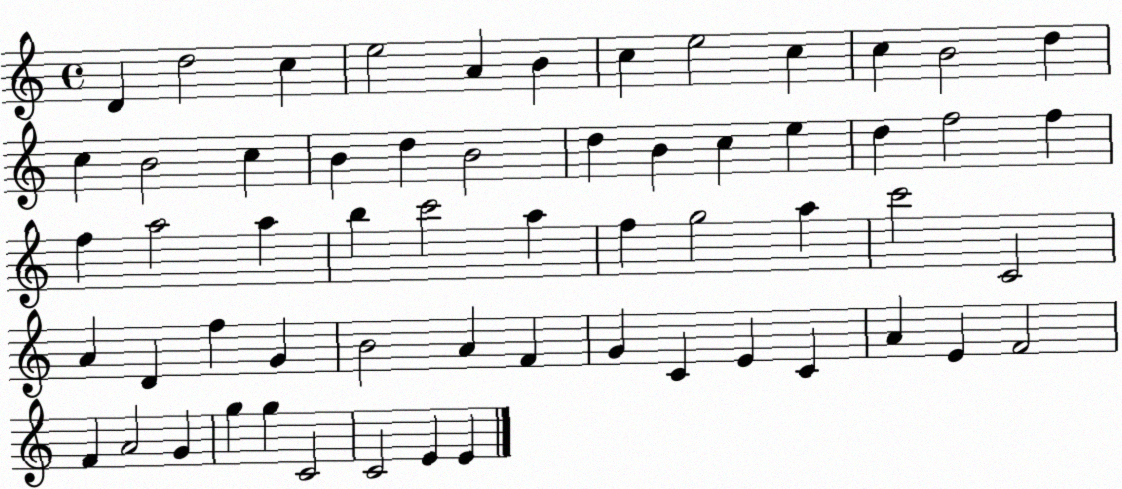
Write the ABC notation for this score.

X:1
T:
M:C
L:1/8
K:C
D2 d4 c2 | e4 A2 B2 | c2 e4 c2 | c2 B4 d2 |
c2 B4 c2 | B2 d2 B4 | d2 B2 c2 e2 | d2 f4 f2 |
f2 a4 a2 | b2 c'4 a2 | f2 g4 a2 | c'4 C4 |
A2 D2 f2 G2 | B4 A2 F2 | G2 C2 E2 C2 | A2 E2 F4 |
F2 A4 G2 | g2 g2 C4 | C4 E2 E2 |]